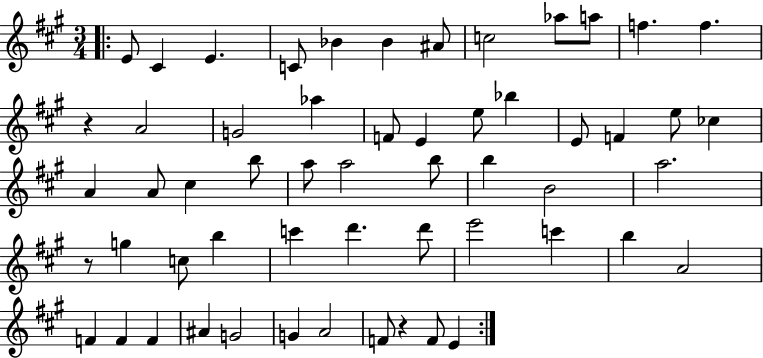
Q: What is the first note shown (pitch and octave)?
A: E4